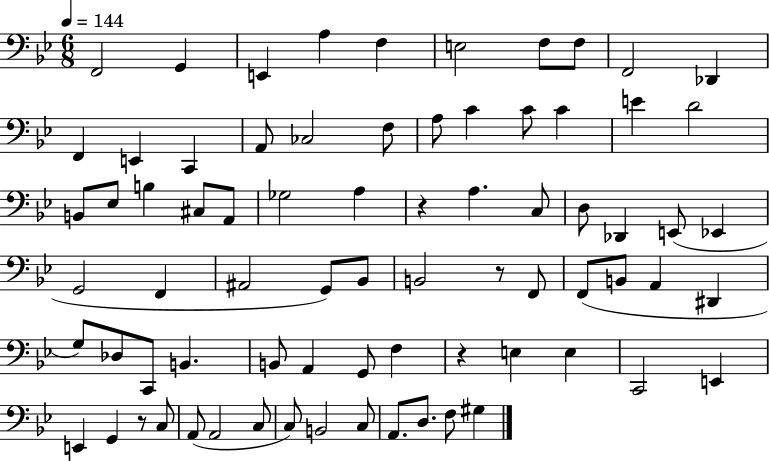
F2/h G2/q E2/q A3/q F3/q E3/h F3/e F3/e F2/h Db2/q F2/q E2/q C2/q A2/e Cb3/h F3/e A3/e C4/q C4/e C4/q E4/q D4/h B2/e Eb3/e B3/q C#3/e A2/e Gb3/h A3/q R/q A3/q. C3/e D3/e Db2/q E2/e Eb2/q G2/h F2/q A#2/h G2/e Bb2/e B2/h R/e F2/e F2/e B2/e A2/q D#2/q G3/e Db3/e C2/e B2/q. B2/e A2/q G2/e F3/q R/q E3/q E3/q C2/h E2/q E2/q G2/q R/e C3/e A2/e A2/h C3/e C3/e B2/h C3/e A2/e. D3/e. F3/e G#3/q